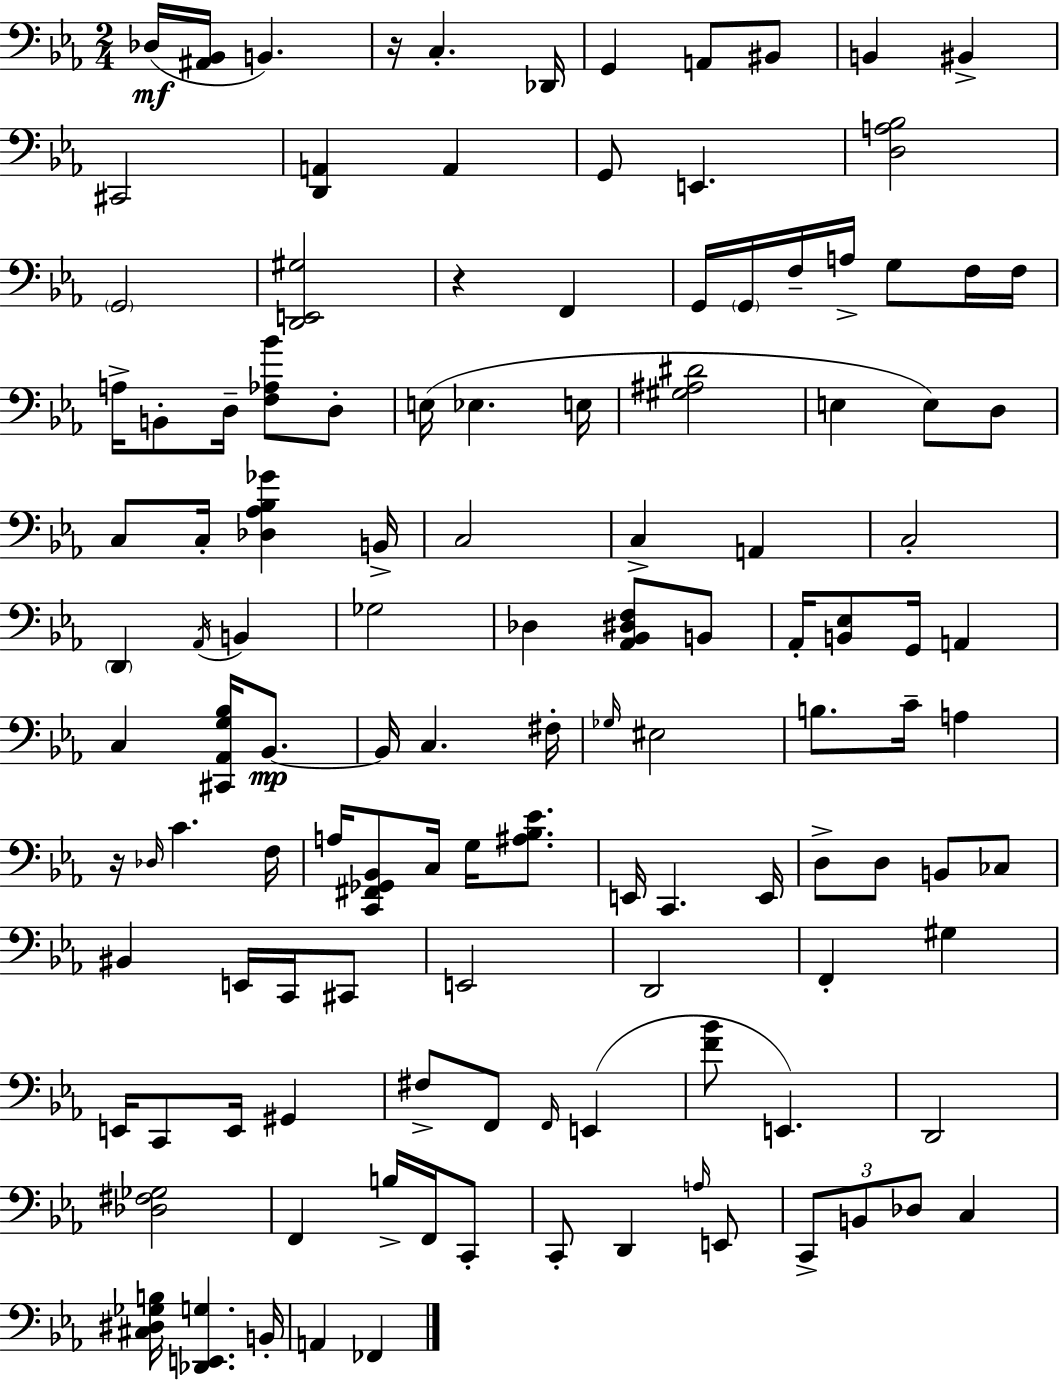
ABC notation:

X:1
T:
M:2/4
L:1/8
K:Eb clef=bass
(!mf!_D,/2 [^A,,B,,]/2 =B,,3) | z/2 .C,3 _D,,/2 | G,,2 =A,, ^B,, | =B,,2 !accent!^B,,2 |
^C,,4 | [D,,=A,,]2 =A,,2 | G,, =E,,3 | [D,=A,B,]4 |
G,,4 | [D,,=E,,^G,]4 | z2 F,,2 | G,,/2 G,,/2 !tenuto!F,/2 !accent!=A,/2 G, F,/2 F,/2 |
!accent!=A,/2 .=B,, !tenuto!D,/2 [F,_A,_B] .D, | (=E,/2 _E,3 =E,/2 | [^G,^A,^D]4 | =E,2 =E,) D, |
C, .C,/2 [_D,A,B,_G]2 !accent!=B,,/2 | C,4 | !accent!C,2 =A,,2 | .C,4 |
D,,2 {/A,,/2} =B,,2 | _G,4 | _D,2 [A,,B,,^D,F,] =B,, | .A,,/2 [=B,,E,] G,,/2 =A,,2 |
C,2 [^C,,A,,G,B,]/2 !mp!B,,3/2- | B,,/2 C,3 .^F,/2 | {_G,/2} ^E,4 | =B,3/2 !tenuto!C/2 =A,2 |
z/2 {_D,/2} C3 F,/2 | =A,/2 [C,,^F,,_G,,B,,] C,/2 =G,/2 [^A,B,E]3/2 | =E,,/2 C,,3 =E,,/2 | !accent!D, D, =B,, _C, |
^B,,2 =E,,/2 C,,/2 ^C,, | =E,,4 | D,,4 | .F,,2 ^G,2 |
=E,,/2 C,, =E,,/2 ^G,,2 | !accent!^F, =F,, {=F,,/2} (=E,,2 | [FB] =E,,3) | D,,4 |
[_D,^F,_G,]4 | F,,2 !accent!=B,/2 F,,/2 .C,, | .C,, D,,2 {=A,/2} =E,, | (3!accent!C,, =B,, _D, C,2 |
[^C,^D,_G,=B,]/2 [_D,,=E,,=G,]3 .=B,,/2 | =A,,2 _F,,2 |]